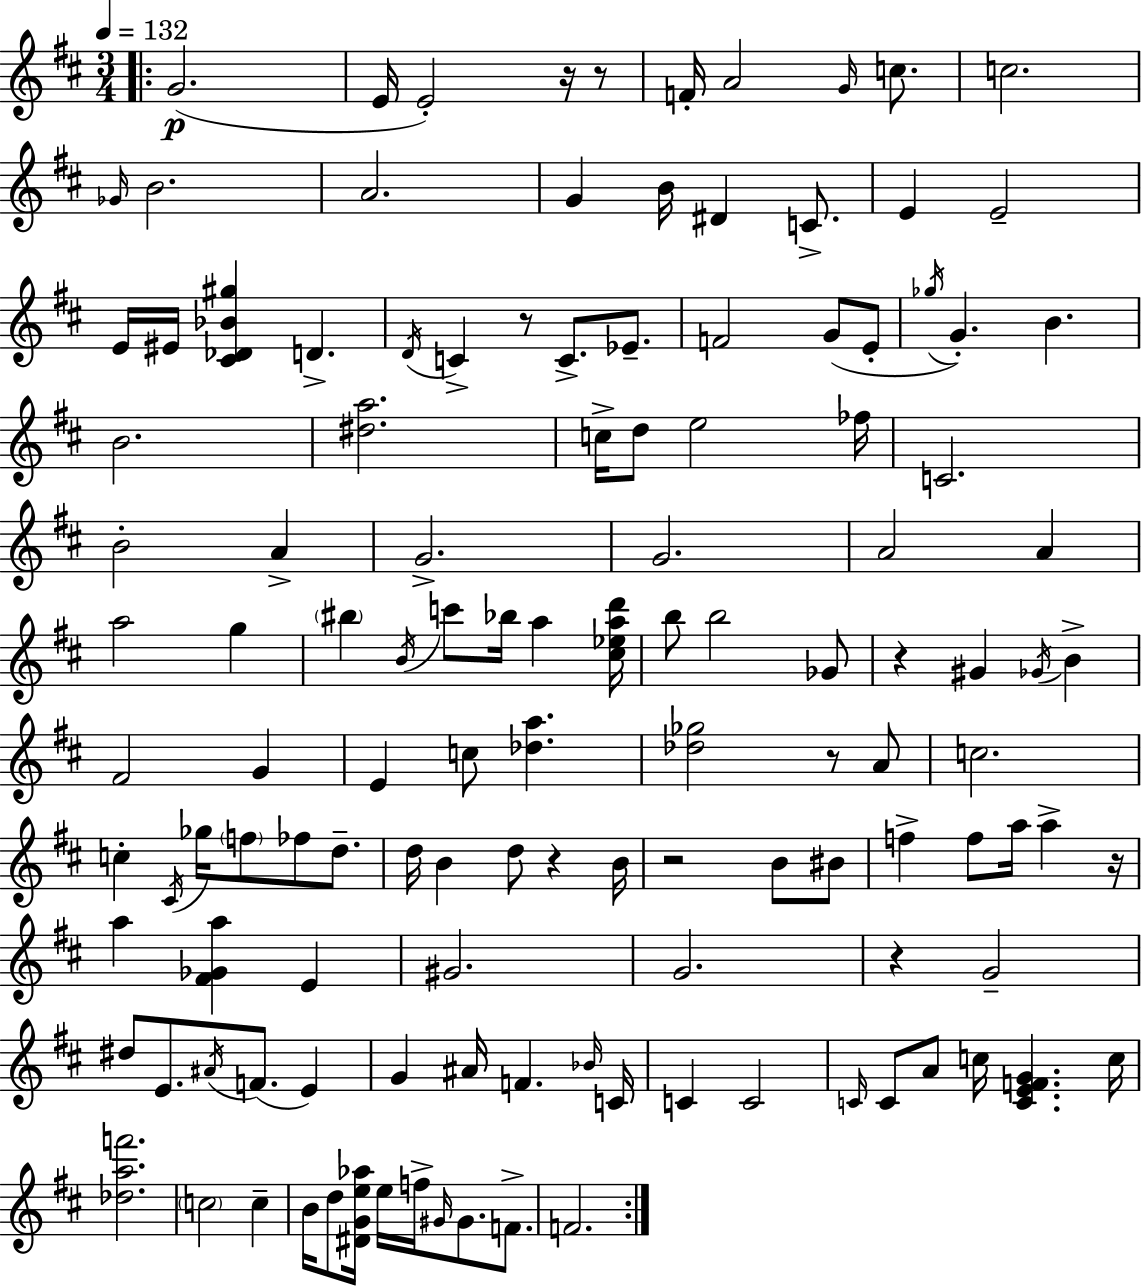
X:1
T:
M:3/4
L:1/8
Q:1/4=132
K:D
|: (!p!G6 | E/2 .E4) z/2 z | .=F/2 A4 {G/2} =c3/2 | =c6 |
{_G/2} B6 | A6 | G2 B/2 ^D2 !accent!=C3/2 | E2 !tenuto!E4 |
E/2 ^E/2 [C_D_B^g]2 !accent!=D3 | {/D/2} !accent!=C2 z !accent!=C3/2 !tenuto!_E3/2 | =F4 (G .E | {/_g/2} .=G3) B3 |
B6 | [^da]6 | !accent!=c/2 d e4 _f/2 | =C6 |
.B4 !accent!A2 | !accent!G6 | G6 | A4 A2 |
a4 g2 | ^b2 {/=B/2} =c' _b/2 a2 [^c_ead']/2 | b b4 _G | z2 ^G2 {/_G/2} !accent!B2 |
F4 G2 | E2 =c [_da]3 | [_d_g]4 z A | =c6 |
.=c2 {/^C/2} _g/2 =f _f !tenuto!d3/2 | d/2 B2 d z2 B/2 | z4 B ^B | !accent!=f2 =f a/2 !accent!a2 z/2 |
a2 [F_Ga]2 E2 | ^G6 | G6 | z2 !tenuto!G4 |
^d E3/2 {/^A/2} (=F3/2 E2) | G2 ^A/2 =F3 {_B/2} =C/2 | =C2 =C4 | {=C/2} =C A =c/2 [=CE=FG]3 =c/2 |
[_da=f']6 | =c4 !tenuto!=c2 | B/2 d [^DGe_a]/2 e/2 !accent!=f/2 {^G/2} ^G3/2 !accent!=F3/2 | =F6 :|